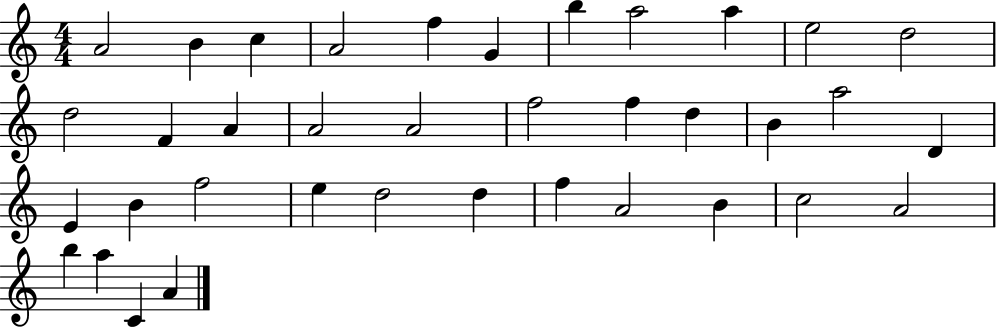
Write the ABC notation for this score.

X:1
T:
M:4/4
L:1/8
K:C
A4 B2 c2 | A4 f2 G2 | b2 a4 a2 | e4 d4 |
d4 F2 A2 | A4 A4 | f4 f2 d2 | B2 a4 D2 |
E2 B2 f4 | e2 d4 d2 | f2 A4 B2 | c4 A4 |
b2 a2 C2 A2 |]